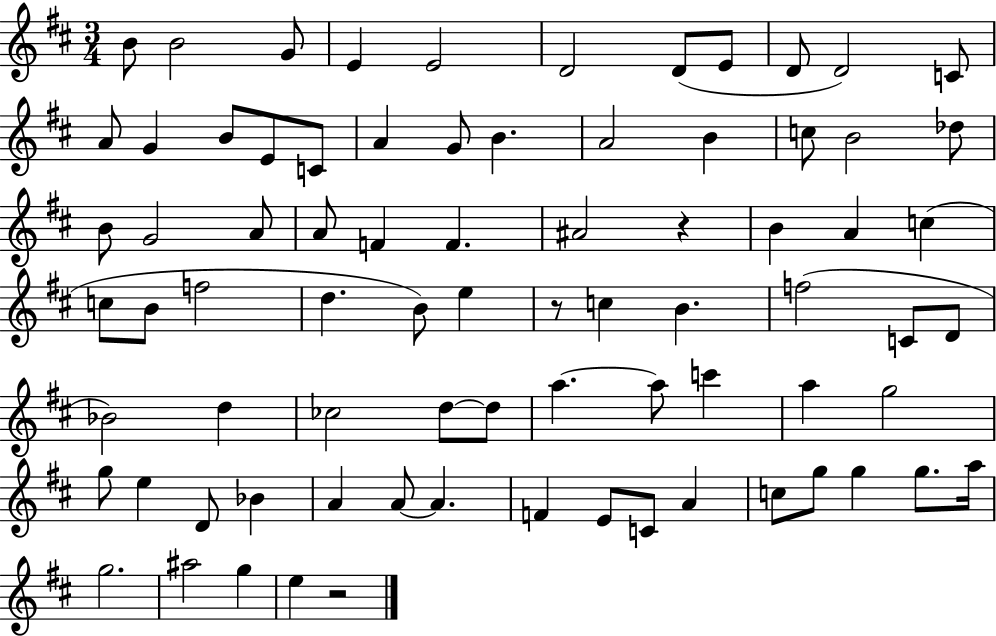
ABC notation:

X:1
T:
M:3/4
L:1/8
K:D
B B4 G | E2 E4 | D4 (D E | D D4) =C |
A G2 B E =C | A2 G B3 | A4 B2 | =c B4 _d |
B G4 A | A =F2 =F3 | ^A4 z2 | B2 A2 (=c2 |
=c B =f4 | d3 B) e2 | z =c2 B3 | (=f4 =C D |
_B4) d2 | _c4 d- d | a3- a =c'2 | a2 g4 |
g e2 D _B2 | A2 A- A3 | =F2 E =C A2 | =c g g2 g3/2 a/2 |
g6 | ^a4 g2 | e2 z4 |]